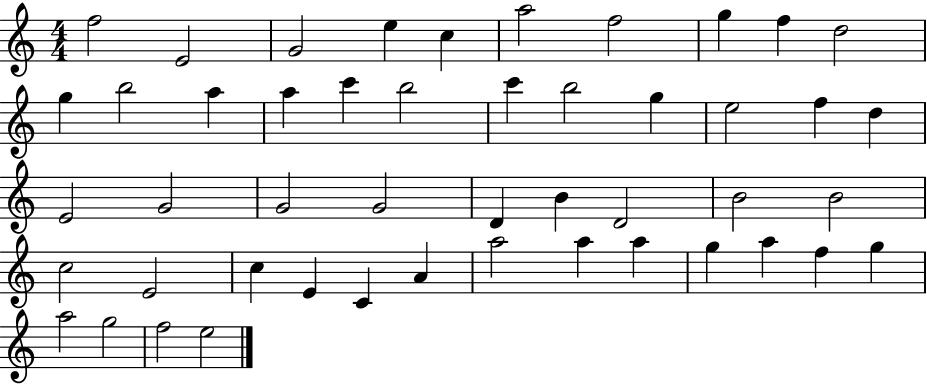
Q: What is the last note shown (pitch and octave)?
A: E5